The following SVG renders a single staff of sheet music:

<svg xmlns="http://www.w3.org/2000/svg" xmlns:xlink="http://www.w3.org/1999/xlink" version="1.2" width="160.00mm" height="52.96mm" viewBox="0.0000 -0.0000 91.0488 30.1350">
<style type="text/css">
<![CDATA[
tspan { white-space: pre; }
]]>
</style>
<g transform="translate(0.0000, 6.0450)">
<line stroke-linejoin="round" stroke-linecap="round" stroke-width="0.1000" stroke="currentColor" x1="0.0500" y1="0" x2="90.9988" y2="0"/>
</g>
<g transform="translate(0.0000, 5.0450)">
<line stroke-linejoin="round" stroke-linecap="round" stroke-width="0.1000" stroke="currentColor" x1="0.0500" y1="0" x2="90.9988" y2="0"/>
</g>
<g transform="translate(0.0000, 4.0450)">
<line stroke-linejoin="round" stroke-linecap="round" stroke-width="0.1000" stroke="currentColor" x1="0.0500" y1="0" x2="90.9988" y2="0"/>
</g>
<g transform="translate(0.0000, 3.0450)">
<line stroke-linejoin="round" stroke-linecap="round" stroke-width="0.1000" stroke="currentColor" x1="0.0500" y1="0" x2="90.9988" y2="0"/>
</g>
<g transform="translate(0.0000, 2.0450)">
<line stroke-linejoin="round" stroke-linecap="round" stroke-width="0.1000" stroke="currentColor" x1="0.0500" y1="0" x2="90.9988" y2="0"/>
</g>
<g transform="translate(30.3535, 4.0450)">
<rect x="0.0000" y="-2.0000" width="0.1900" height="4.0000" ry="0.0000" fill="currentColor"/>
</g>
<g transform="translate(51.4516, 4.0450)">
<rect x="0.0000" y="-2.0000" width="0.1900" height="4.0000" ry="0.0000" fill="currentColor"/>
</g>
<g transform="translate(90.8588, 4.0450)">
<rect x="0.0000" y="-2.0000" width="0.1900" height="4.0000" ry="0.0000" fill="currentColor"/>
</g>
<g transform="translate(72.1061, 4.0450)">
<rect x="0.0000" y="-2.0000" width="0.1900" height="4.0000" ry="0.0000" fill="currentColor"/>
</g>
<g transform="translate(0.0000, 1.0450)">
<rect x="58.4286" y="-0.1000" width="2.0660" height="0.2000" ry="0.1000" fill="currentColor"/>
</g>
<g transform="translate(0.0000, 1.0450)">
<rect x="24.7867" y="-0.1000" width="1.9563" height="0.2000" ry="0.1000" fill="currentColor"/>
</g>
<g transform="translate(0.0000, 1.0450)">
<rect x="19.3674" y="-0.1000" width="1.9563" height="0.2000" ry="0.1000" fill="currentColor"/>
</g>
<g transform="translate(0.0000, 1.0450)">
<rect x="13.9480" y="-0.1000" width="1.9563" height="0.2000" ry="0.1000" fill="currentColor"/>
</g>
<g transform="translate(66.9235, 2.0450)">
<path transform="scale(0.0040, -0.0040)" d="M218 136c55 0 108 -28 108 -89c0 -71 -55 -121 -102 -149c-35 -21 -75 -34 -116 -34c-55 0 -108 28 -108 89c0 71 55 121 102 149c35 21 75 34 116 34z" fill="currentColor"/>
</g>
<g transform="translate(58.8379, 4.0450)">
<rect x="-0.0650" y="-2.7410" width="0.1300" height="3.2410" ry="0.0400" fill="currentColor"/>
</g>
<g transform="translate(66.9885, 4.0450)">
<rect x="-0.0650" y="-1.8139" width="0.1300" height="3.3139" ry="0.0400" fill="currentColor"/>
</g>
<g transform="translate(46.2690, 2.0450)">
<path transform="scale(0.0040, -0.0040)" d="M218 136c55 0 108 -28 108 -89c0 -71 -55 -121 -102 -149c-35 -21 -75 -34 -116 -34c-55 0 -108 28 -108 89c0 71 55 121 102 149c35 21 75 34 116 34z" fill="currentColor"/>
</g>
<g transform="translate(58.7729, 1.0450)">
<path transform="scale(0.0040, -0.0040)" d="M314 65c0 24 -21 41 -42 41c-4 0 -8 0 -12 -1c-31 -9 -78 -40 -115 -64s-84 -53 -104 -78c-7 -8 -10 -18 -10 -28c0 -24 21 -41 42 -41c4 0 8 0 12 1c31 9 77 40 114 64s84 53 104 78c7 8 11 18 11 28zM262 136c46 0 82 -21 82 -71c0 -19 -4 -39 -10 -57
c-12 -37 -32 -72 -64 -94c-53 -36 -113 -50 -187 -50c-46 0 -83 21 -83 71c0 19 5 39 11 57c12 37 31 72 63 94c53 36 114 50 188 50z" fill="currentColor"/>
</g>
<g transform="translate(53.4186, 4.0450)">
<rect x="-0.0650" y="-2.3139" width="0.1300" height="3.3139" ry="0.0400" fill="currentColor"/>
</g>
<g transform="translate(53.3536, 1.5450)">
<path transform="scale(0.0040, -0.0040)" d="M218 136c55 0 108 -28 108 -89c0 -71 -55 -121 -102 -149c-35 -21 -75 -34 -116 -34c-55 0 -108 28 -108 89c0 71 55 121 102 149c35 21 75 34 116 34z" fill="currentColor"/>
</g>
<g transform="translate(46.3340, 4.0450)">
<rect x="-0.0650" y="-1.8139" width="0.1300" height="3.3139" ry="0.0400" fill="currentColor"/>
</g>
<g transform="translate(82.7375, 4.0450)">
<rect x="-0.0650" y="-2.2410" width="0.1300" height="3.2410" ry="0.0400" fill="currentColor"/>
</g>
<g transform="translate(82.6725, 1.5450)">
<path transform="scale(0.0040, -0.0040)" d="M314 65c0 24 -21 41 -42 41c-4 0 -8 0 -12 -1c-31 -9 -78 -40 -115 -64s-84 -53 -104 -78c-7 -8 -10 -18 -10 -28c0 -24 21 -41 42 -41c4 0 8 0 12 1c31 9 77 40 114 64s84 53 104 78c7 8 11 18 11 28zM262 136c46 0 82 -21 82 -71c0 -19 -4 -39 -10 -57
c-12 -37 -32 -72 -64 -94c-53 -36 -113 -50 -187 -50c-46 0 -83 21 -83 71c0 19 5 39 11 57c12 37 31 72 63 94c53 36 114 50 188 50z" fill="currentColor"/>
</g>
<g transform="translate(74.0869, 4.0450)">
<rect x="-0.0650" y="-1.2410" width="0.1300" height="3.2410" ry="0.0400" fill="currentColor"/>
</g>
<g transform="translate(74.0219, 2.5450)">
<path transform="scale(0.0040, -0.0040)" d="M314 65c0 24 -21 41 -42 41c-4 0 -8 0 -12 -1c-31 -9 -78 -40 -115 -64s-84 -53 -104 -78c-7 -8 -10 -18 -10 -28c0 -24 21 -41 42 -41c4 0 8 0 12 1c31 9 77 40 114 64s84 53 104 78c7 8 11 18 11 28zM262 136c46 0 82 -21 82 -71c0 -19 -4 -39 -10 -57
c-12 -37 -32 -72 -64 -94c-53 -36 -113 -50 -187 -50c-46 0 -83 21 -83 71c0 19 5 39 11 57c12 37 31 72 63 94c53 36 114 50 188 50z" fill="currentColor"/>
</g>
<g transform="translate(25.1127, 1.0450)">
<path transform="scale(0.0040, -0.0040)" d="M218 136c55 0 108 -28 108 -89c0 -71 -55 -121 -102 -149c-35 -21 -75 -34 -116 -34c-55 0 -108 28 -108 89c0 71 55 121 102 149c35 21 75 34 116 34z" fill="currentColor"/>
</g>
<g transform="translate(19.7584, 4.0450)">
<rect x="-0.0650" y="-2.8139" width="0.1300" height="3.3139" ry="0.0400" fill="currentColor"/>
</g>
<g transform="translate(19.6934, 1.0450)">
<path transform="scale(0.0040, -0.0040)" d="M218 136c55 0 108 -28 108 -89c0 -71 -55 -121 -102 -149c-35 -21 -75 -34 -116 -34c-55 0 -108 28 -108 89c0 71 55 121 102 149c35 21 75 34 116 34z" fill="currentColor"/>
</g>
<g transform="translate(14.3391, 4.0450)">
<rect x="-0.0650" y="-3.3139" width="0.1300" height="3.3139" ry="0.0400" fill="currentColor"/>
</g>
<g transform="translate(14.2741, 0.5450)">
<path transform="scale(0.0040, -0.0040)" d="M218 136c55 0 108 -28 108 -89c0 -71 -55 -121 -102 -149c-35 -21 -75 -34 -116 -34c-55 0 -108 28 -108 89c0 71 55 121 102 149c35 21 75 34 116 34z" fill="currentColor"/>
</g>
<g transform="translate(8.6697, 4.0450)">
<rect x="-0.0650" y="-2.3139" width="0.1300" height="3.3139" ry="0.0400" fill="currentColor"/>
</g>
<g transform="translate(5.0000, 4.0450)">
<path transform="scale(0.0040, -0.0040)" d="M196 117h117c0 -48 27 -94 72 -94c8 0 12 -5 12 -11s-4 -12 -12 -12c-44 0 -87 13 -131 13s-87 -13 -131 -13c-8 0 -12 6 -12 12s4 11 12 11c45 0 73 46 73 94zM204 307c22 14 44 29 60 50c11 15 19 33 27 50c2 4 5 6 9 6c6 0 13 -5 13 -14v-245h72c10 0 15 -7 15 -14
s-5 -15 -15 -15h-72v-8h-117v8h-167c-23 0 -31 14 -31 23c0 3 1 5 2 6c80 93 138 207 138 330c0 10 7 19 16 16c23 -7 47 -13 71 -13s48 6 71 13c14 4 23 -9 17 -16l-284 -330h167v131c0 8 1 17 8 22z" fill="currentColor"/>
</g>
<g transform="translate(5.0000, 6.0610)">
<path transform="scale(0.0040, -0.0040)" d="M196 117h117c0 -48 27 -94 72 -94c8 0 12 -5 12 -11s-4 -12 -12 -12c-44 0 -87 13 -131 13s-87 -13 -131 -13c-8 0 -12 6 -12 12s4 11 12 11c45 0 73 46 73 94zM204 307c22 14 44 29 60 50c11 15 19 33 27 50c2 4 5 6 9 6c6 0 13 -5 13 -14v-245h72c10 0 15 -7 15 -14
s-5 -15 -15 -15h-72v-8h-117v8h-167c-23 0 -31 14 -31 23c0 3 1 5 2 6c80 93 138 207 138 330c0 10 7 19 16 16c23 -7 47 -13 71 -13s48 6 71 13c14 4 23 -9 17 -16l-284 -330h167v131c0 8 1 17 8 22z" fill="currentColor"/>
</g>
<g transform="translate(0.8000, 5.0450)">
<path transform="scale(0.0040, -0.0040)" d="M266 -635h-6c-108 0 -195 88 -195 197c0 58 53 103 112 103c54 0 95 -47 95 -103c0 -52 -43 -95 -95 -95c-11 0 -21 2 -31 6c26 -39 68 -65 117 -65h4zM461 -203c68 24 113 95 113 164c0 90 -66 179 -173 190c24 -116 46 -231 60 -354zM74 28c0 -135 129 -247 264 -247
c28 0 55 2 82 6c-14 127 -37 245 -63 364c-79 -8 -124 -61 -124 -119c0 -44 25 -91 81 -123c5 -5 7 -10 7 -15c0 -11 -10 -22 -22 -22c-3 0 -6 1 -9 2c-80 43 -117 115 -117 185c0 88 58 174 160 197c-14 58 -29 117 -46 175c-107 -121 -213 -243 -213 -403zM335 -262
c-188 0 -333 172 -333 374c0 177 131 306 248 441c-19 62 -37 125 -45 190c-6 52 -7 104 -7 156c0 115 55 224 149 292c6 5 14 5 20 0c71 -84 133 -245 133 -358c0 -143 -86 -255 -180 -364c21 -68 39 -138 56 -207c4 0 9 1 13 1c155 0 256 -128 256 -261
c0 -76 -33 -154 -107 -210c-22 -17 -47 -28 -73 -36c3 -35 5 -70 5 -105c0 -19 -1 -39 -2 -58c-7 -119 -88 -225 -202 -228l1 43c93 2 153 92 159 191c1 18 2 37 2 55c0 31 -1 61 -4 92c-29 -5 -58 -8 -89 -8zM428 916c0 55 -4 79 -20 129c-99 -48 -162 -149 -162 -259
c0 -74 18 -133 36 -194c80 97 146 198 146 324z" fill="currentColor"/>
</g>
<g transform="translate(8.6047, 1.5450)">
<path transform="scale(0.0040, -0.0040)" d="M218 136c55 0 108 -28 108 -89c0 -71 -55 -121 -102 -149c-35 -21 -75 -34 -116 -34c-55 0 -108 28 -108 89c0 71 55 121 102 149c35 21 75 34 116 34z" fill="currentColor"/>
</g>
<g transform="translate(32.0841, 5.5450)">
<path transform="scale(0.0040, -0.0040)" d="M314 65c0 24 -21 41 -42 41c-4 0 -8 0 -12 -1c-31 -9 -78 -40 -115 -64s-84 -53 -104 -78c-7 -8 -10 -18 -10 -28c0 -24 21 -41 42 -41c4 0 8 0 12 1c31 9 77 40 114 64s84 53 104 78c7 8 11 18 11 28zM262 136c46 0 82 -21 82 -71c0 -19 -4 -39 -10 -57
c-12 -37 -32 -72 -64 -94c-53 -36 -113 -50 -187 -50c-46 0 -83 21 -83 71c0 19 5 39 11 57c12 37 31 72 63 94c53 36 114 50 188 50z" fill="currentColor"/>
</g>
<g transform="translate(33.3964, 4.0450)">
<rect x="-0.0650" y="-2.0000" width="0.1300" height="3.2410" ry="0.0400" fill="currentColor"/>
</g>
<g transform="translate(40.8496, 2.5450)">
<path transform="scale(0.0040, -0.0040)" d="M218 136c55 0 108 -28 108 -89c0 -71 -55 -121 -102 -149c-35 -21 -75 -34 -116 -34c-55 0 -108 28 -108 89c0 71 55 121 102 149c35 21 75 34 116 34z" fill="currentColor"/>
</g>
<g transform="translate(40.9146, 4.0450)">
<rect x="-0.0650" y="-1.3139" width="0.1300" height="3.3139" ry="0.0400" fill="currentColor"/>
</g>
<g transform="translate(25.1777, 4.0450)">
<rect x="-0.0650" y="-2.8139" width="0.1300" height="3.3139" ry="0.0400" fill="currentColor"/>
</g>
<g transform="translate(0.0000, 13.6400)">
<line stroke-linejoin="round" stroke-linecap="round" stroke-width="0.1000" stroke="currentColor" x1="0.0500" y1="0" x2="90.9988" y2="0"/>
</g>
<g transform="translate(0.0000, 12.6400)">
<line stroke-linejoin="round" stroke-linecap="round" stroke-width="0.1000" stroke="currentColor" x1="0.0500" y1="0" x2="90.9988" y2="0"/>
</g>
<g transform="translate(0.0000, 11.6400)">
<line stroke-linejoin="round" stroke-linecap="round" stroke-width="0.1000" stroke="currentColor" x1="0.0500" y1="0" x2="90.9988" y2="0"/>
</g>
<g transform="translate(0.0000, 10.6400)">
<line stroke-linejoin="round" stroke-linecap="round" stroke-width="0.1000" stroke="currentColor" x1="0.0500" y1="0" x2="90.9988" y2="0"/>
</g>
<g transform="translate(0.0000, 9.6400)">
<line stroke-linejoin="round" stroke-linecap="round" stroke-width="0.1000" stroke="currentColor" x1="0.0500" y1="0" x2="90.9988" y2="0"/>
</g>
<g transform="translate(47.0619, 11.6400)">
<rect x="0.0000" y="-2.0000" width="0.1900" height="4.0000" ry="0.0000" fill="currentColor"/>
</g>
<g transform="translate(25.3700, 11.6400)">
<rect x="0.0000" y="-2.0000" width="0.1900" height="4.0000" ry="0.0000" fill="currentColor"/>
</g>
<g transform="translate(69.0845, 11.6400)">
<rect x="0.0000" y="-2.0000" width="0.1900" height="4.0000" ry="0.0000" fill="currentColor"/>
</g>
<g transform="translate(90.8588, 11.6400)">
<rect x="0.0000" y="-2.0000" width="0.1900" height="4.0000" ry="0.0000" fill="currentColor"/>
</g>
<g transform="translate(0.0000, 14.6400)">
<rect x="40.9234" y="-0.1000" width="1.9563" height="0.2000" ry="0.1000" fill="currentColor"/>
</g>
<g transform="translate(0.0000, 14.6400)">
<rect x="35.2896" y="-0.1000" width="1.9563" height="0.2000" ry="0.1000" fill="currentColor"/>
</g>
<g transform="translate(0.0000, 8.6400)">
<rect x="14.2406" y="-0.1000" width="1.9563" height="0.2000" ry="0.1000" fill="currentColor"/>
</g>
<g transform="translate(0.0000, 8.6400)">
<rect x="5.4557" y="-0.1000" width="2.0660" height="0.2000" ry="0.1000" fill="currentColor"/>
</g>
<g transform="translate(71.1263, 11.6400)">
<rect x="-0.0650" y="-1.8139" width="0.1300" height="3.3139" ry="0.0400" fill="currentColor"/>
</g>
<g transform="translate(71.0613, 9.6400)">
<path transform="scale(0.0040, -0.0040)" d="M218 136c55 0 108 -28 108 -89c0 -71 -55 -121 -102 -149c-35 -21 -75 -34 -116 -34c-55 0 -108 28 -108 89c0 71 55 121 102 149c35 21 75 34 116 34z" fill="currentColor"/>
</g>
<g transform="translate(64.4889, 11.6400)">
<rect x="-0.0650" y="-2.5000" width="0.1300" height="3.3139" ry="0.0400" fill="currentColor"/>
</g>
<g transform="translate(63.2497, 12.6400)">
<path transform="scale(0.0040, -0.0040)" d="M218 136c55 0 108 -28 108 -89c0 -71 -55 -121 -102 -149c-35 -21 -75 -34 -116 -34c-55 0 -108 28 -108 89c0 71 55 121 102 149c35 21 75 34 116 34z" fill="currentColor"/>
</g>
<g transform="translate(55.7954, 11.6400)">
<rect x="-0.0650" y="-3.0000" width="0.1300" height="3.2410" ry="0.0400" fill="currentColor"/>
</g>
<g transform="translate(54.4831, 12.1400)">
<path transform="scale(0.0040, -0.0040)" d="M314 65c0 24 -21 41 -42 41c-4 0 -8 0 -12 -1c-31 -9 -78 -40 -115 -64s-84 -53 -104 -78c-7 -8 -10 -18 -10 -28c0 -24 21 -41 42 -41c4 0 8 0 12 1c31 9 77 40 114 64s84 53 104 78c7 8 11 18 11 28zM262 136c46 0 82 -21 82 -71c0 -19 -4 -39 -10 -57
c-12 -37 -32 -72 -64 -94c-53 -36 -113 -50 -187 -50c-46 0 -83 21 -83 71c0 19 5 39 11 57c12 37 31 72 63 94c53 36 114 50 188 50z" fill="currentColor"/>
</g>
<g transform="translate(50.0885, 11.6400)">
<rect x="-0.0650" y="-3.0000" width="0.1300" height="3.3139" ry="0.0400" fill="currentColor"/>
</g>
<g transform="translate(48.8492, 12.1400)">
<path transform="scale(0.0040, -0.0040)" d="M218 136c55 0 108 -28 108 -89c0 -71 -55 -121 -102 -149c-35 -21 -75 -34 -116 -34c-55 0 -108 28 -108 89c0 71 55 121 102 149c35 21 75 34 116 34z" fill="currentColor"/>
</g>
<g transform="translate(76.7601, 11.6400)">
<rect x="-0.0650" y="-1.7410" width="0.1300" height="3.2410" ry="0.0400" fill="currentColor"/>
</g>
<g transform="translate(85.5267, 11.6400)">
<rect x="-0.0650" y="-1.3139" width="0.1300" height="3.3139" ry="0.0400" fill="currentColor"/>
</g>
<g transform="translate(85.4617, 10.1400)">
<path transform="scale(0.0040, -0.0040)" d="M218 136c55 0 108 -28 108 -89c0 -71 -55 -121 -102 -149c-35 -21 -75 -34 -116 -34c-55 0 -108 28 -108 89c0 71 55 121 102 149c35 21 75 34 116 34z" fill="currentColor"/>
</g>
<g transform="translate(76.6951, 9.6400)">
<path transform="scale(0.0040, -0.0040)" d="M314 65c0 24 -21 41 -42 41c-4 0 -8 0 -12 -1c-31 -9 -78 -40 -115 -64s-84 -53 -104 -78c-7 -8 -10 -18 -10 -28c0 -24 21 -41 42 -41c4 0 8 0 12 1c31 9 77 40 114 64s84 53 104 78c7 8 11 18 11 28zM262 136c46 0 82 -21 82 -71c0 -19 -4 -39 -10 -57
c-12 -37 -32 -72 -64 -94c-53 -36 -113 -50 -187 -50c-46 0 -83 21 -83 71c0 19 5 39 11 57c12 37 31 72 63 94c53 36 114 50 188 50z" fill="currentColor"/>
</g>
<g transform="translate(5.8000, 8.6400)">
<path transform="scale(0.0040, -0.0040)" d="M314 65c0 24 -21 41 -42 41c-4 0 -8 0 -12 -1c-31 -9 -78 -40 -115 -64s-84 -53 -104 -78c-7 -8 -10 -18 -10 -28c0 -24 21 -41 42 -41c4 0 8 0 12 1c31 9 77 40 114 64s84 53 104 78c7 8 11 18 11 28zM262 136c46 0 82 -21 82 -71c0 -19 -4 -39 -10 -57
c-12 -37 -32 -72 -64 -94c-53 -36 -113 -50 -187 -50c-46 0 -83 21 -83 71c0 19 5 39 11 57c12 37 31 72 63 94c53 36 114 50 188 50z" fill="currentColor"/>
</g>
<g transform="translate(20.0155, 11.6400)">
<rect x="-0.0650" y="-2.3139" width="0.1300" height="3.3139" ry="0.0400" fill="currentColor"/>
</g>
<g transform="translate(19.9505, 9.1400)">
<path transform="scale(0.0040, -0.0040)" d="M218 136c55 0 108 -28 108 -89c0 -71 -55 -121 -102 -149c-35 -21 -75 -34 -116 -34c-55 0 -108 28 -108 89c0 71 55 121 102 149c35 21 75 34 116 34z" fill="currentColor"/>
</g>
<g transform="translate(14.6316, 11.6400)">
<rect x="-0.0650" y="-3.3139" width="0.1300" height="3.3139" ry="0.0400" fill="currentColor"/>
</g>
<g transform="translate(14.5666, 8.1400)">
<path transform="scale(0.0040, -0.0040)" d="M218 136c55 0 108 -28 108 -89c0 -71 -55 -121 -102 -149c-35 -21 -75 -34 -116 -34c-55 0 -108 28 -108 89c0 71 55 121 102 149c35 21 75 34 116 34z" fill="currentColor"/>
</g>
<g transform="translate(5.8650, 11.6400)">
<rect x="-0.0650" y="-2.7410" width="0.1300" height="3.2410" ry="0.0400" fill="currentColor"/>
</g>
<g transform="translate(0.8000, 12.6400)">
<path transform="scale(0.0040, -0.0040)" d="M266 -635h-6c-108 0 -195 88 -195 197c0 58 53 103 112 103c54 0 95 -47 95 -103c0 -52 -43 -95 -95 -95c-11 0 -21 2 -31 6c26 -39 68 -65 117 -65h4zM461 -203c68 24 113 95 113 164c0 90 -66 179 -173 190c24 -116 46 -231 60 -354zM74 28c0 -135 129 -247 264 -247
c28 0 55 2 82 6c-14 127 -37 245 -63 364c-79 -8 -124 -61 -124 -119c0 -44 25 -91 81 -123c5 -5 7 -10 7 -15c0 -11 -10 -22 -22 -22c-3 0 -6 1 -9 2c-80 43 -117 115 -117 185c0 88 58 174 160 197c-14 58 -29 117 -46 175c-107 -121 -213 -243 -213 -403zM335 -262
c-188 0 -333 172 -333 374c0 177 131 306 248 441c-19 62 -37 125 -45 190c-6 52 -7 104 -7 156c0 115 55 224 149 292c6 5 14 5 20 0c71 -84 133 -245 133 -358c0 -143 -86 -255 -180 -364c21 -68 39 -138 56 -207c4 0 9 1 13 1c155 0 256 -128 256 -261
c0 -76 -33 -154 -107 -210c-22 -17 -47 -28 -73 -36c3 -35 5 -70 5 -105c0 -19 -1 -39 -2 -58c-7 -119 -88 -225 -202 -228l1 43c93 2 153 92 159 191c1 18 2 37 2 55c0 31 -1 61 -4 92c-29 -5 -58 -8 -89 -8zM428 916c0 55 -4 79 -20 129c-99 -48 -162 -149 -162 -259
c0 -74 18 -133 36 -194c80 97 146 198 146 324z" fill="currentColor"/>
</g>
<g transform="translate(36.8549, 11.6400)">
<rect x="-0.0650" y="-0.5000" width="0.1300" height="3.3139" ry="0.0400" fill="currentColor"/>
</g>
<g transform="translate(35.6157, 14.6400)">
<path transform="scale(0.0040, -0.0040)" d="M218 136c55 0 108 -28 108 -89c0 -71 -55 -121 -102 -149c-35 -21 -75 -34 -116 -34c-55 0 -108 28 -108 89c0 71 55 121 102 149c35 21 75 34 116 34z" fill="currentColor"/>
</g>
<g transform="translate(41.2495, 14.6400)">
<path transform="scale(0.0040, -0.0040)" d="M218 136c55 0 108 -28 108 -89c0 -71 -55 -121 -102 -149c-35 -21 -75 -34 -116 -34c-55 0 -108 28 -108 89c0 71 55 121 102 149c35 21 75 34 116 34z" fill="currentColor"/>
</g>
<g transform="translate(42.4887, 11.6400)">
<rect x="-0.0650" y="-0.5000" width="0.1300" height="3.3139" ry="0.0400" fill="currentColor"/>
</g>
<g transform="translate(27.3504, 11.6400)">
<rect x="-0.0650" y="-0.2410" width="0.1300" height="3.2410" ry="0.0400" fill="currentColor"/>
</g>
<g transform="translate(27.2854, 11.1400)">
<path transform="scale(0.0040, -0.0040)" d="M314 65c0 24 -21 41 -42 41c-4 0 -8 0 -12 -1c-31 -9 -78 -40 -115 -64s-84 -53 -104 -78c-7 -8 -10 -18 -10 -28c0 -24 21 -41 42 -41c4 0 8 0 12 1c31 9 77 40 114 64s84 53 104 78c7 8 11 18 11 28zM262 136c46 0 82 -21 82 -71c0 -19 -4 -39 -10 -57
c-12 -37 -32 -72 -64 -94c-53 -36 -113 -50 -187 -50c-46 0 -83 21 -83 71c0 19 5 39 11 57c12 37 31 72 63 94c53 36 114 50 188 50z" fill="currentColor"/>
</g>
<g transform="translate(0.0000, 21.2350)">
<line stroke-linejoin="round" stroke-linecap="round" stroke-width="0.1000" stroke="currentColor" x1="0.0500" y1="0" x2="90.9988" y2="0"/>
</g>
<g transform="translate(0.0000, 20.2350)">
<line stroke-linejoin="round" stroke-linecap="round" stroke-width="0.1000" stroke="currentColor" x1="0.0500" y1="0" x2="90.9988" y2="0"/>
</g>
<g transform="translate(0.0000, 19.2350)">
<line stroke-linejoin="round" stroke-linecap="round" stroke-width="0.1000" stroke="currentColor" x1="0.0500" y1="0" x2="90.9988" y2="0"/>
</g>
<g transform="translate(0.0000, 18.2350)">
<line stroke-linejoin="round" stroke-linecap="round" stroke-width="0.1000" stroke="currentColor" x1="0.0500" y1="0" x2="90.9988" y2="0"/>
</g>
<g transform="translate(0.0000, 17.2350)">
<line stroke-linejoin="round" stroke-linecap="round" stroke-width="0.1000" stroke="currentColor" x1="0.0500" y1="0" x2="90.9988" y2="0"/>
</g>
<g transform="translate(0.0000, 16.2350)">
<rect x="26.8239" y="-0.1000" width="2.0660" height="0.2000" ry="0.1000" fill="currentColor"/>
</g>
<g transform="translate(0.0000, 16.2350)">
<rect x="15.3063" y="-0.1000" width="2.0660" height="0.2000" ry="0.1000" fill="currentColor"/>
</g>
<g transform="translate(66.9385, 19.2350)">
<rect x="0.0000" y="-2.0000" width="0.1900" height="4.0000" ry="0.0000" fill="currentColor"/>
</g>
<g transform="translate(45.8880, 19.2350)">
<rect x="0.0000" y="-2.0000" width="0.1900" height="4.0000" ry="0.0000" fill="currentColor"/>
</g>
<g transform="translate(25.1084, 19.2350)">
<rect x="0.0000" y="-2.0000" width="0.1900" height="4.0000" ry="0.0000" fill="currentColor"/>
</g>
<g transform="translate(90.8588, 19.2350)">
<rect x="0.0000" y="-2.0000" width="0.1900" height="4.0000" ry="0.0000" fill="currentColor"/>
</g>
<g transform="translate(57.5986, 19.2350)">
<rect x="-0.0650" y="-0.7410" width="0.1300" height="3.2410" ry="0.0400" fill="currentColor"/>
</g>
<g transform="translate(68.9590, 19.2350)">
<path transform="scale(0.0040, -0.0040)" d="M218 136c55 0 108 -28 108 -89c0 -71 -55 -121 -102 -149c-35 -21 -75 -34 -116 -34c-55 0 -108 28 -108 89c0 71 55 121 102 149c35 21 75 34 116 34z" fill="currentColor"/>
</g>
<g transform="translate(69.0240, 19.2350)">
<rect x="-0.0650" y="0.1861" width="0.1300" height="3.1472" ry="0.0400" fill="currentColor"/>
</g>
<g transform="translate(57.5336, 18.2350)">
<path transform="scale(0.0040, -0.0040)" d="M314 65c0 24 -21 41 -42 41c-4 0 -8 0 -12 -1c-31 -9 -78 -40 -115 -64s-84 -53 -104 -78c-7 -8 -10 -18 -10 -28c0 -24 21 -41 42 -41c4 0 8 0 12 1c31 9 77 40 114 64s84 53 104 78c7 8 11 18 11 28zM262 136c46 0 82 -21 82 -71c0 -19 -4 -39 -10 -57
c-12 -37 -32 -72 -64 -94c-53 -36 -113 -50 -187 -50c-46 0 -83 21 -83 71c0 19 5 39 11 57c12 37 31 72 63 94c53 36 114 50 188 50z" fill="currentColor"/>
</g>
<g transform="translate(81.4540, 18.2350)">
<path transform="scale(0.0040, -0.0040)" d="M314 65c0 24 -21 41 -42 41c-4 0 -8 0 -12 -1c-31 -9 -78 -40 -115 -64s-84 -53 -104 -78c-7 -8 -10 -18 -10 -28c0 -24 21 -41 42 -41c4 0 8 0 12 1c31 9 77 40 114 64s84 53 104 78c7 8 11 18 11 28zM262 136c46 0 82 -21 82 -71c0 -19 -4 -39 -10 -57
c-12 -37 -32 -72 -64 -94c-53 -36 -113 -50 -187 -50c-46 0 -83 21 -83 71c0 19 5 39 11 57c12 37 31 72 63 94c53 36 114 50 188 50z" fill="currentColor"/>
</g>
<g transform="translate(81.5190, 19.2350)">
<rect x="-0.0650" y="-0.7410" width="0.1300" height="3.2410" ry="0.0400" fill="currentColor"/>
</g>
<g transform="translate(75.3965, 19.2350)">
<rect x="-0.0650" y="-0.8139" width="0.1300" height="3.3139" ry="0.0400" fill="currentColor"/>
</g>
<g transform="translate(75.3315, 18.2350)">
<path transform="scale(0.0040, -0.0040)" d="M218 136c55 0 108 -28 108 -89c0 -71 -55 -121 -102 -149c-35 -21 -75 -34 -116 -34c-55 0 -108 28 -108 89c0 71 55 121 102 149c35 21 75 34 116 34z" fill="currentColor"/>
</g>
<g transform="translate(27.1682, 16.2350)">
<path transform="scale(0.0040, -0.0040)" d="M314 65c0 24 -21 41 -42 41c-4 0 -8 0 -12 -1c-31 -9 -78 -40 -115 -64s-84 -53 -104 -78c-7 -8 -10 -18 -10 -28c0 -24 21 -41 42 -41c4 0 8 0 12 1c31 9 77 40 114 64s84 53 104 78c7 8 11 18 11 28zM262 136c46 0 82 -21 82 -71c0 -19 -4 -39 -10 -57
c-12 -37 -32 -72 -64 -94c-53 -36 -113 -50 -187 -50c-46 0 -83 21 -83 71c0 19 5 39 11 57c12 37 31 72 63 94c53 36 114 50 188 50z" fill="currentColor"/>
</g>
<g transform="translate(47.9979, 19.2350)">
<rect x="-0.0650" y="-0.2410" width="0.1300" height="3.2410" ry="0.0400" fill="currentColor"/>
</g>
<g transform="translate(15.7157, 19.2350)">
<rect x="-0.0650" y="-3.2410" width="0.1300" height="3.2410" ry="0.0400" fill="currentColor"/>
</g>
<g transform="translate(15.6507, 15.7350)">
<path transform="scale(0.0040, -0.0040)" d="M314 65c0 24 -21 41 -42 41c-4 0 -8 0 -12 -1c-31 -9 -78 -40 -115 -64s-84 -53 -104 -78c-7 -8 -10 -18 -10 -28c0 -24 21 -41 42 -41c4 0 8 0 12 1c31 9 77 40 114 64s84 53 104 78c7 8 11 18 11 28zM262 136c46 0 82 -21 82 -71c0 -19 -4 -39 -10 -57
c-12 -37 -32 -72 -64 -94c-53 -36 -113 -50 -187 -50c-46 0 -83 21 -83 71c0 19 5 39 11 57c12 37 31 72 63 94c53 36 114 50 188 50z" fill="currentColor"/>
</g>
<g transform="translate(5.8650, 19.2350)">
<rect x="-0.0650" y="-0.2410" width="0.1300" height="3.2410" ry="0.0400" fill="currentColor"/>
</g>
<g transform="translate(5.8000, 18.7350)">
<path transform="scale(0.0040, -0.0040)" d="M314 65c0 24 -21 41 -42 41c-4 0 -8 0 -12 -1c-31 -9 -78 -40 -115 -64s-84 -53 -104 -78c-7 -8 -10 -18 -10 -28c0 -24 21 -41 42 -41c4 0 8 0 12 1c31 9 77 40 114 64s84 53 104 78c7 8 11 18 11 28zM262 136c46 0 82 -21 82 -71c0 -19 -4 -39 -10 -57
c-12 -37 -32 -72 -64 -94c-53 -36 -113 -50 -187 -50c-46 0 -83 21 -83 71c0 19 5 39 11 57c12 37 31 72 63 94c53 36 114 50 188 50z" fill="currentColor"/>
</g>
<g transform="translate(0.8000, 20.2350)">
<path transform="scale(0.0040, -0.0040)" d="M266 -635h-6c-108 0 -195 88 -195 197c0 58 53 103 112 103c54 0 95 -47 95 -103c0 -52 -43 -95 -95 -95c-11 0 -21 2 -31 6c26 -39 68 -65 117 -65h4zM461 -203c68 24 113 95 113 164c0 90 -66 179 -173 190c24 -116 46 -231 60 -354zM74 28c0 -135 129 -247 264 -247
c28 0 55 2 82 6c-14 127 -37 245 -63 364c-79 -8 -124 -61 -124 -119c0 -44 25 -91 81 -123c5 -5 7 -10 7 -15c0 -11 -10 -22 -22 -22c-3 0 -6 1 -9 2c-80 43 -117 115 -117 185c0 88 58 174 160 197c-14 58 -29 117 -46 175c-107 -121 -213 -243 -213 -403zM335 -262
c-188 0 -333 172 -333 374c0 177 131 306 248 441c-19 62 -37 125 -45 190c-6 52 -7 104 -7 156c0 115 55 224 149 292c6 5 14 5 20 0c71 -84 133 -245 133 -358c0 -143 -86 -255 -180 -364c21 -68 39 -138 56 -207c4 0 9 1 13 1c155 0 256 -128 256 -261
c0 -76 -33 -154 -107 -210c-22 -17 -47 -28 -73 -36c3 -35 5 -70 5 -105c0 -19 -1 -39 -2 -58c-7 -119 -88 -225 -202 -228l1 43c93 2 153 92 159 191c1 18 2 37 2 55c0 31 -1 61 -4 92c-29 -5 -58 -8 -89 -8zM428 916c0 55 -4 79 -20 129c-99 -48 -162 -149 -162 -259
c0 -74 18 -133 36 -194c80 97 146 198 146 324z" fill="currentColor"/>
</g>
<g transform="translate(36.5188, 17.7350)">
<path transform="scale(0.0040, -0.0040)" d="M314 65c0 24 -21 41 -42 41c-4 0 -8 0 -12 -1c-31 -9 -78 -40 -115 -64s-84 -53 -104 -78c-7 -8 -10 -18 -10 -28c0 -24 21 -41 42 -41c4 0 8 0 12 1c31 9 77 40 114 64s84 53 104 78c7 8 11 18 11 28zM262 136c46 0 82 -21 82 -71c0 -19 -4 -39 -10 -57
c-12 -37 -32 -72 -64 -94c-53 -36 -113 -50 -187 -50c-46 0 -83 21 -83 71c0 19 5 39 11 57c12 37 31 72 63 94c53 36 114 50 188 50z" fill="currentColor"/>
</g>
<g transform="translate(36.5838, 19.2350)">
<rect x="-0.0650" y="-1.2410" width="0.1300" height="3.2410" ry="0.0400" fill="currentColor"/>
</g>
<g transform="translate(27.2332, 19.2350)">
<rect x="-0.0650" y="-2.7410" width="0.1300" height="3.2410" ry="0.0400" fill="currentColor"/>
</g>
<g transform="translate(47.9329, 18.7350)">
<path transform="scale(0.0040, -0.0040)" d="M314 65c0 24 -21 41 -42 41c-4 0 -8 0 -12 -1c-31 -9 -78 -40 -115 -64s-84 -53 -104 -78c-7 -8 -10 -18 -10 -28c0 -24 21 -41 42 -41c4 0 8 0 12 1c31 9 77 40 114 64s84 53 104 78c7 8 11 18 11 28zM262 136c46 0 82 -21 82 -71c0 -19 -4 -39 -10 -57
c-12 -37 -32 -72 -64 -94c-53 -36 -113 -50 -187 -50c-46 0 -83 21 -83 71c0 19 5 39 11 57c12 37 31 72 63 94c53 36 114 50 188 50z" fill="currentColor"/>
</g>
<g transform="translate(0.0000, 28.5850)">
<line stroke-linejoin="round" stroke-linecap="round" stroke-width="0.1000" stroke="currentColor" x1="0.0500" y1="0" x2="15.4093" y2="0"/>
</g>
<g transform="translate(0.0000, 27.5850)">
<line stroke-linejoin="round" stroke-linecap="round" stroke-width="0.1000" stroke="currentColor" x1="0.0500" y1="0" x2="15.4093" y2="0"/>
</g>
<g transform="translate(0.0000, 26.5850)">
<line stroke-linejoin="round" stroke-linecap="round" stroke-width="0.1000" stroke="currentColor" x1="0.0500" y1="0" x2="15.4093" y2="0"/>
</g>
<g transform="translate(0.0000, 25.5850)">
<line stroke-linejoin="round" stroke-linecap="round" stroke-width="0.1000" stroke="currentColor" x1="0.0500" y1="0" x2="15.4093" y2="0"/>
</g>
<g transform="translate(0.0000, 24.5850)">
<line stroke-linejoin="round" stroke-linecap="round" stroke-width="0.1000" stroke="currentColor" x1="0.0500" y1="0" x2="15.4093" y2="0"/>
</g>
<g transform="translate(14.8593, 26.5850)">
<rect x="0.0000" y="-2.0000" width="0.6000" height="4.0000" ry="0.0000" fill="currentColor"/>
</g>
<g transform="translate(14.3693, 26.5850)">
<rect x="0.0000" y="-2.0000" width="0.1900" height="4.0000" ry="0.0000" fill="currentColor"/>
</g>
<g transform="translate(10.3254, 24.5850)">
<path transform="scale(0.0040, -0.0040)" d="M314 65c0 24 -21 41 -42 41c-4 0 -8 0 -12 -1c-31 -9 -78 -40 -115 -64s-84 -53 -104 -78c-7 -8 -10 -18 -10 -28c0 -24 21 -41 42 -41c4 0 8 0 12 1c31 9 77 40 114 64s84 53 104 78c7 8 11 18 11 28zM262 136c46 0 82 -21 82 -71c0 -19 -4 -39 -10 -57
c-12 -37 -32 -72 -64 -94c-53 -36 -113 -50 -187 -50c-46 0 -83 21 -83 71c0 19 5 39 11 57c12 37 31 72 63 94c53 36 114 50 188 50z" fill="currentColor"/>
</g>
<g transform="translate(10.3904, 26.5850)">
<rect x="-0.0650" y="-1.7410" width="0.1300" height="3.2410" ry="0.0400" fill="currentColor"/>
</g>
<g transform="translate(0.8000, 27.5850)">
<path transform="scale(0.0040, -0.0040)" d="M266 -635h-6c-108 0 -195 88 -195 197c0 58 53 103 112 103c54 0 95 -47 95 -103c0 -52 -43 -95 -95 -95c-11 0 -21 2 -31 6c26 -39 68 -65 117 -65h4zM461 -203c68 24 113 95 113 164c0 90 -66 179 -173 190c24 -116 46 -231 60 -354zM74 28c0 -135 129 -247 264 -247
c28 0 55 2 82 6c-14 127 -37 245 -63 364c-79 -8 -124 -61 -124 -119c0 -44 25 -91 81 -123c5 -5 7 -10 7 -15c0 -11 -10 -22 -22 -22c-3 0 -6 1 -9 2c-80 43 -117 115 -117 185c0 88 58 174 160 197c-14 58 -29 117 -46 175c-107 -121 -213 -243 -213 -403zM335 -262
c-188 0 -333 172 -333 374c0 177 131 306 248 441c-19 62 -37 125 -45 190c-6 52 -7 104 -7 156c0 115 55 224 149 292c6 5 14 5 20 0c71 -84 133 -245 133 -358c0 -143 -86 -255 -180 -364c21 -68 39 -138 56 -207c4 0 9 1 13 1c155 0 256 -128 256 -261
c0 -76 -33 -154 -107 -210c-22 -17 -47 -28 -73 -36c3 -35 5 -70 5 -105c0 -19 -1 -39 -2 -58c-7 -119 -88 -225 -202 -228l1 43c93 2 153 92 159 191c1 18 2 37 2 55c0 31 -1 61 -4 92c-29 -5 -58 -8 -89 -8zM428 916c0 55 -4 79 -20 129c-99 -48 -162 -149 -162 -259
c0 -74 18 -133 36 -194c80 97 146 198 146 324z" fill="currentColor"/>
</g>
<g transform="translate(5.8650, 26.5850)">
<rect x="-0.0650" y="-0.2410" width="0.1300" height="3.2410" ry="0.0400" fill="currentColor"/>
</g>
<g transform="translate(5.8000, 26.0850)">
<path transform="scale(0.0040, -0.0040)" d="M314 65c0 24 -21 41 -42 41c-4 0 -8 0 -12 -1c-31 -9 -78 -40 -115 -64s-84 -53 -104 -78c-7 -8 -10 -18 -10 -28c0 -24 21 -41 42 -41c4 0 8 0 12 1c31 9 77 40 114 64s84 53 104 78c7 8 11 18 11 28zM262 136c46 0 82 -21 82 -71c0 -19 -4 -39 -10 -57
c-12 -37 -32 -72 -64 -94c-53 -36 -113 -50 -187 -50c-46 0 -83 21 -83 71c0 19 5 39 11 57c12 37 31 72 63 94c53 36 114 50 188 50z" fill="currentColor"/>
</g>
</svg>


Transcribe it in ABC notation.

X:1
T:
M:4/4
L:1/8
K:C
g2 b2 a2 a2 | F4 e2 f2 | g2 a4 f2 | e4 g4 |
a4 b2 g2 | c4 C2 C2 | A2 A4 G2 | f2 f4 e2 |
c4 b4 | a4 e4 | c4 d4 | B2 d2 d4 |
c4 f4 |]